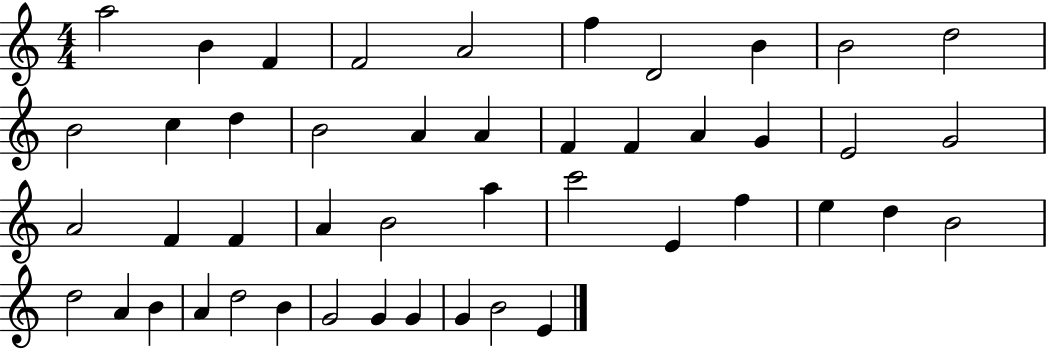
{
  \clef treble
  \numericTimeSignature
  \time 4/4
  \key c \major
  a''2 b'4 f'4 | f'2 a'2 | f''4 d'2 b'4 | b'2 d''2 | \break b'2 c''4 d''4 | b'2 a'4 a'4 | f'4 f'4 a'4 g'4 | e'2 g'2 | \break a'2 f'4 f'4 | a'4 b'2 a''4 | c'''2 e'4 f''4 | e''4 d''4 b'2 | \break d''2 a'4 b'4 | a'4 d''2 b'4 | g'2 g'4 g'4 | g'4 b'2 e'4 | \break \bar "|."
}